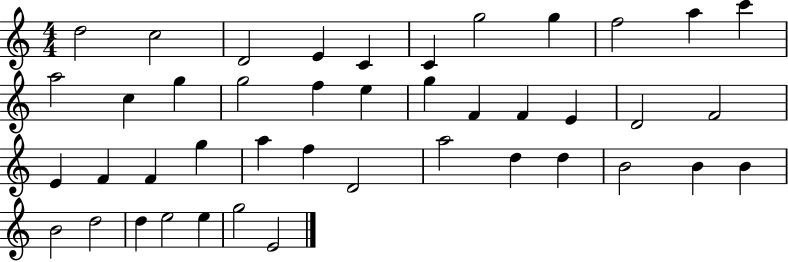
{
  \clef treble
  \numericTimeSignature
  \time 4/4
  \key c \major
  d''2 c''2 | d'2 e'4 c'4 | c'4 g''2 g''4 | f''2 a''4 c'''4 | \break a''2 c''4 g''4 | g''2 f''4 e''4 | g''4 f'4 f'4 e'4 | d'2 f'2 | \break e'4 f'4 f'4 g''4 | a''4 f''4 d'2 | a''2 d''4 d''4 | b'2 b'4 b'4 | \break b'2 d''2 | d''4 e''2 e''4 | g''2 e'2 | \bar "|."
}